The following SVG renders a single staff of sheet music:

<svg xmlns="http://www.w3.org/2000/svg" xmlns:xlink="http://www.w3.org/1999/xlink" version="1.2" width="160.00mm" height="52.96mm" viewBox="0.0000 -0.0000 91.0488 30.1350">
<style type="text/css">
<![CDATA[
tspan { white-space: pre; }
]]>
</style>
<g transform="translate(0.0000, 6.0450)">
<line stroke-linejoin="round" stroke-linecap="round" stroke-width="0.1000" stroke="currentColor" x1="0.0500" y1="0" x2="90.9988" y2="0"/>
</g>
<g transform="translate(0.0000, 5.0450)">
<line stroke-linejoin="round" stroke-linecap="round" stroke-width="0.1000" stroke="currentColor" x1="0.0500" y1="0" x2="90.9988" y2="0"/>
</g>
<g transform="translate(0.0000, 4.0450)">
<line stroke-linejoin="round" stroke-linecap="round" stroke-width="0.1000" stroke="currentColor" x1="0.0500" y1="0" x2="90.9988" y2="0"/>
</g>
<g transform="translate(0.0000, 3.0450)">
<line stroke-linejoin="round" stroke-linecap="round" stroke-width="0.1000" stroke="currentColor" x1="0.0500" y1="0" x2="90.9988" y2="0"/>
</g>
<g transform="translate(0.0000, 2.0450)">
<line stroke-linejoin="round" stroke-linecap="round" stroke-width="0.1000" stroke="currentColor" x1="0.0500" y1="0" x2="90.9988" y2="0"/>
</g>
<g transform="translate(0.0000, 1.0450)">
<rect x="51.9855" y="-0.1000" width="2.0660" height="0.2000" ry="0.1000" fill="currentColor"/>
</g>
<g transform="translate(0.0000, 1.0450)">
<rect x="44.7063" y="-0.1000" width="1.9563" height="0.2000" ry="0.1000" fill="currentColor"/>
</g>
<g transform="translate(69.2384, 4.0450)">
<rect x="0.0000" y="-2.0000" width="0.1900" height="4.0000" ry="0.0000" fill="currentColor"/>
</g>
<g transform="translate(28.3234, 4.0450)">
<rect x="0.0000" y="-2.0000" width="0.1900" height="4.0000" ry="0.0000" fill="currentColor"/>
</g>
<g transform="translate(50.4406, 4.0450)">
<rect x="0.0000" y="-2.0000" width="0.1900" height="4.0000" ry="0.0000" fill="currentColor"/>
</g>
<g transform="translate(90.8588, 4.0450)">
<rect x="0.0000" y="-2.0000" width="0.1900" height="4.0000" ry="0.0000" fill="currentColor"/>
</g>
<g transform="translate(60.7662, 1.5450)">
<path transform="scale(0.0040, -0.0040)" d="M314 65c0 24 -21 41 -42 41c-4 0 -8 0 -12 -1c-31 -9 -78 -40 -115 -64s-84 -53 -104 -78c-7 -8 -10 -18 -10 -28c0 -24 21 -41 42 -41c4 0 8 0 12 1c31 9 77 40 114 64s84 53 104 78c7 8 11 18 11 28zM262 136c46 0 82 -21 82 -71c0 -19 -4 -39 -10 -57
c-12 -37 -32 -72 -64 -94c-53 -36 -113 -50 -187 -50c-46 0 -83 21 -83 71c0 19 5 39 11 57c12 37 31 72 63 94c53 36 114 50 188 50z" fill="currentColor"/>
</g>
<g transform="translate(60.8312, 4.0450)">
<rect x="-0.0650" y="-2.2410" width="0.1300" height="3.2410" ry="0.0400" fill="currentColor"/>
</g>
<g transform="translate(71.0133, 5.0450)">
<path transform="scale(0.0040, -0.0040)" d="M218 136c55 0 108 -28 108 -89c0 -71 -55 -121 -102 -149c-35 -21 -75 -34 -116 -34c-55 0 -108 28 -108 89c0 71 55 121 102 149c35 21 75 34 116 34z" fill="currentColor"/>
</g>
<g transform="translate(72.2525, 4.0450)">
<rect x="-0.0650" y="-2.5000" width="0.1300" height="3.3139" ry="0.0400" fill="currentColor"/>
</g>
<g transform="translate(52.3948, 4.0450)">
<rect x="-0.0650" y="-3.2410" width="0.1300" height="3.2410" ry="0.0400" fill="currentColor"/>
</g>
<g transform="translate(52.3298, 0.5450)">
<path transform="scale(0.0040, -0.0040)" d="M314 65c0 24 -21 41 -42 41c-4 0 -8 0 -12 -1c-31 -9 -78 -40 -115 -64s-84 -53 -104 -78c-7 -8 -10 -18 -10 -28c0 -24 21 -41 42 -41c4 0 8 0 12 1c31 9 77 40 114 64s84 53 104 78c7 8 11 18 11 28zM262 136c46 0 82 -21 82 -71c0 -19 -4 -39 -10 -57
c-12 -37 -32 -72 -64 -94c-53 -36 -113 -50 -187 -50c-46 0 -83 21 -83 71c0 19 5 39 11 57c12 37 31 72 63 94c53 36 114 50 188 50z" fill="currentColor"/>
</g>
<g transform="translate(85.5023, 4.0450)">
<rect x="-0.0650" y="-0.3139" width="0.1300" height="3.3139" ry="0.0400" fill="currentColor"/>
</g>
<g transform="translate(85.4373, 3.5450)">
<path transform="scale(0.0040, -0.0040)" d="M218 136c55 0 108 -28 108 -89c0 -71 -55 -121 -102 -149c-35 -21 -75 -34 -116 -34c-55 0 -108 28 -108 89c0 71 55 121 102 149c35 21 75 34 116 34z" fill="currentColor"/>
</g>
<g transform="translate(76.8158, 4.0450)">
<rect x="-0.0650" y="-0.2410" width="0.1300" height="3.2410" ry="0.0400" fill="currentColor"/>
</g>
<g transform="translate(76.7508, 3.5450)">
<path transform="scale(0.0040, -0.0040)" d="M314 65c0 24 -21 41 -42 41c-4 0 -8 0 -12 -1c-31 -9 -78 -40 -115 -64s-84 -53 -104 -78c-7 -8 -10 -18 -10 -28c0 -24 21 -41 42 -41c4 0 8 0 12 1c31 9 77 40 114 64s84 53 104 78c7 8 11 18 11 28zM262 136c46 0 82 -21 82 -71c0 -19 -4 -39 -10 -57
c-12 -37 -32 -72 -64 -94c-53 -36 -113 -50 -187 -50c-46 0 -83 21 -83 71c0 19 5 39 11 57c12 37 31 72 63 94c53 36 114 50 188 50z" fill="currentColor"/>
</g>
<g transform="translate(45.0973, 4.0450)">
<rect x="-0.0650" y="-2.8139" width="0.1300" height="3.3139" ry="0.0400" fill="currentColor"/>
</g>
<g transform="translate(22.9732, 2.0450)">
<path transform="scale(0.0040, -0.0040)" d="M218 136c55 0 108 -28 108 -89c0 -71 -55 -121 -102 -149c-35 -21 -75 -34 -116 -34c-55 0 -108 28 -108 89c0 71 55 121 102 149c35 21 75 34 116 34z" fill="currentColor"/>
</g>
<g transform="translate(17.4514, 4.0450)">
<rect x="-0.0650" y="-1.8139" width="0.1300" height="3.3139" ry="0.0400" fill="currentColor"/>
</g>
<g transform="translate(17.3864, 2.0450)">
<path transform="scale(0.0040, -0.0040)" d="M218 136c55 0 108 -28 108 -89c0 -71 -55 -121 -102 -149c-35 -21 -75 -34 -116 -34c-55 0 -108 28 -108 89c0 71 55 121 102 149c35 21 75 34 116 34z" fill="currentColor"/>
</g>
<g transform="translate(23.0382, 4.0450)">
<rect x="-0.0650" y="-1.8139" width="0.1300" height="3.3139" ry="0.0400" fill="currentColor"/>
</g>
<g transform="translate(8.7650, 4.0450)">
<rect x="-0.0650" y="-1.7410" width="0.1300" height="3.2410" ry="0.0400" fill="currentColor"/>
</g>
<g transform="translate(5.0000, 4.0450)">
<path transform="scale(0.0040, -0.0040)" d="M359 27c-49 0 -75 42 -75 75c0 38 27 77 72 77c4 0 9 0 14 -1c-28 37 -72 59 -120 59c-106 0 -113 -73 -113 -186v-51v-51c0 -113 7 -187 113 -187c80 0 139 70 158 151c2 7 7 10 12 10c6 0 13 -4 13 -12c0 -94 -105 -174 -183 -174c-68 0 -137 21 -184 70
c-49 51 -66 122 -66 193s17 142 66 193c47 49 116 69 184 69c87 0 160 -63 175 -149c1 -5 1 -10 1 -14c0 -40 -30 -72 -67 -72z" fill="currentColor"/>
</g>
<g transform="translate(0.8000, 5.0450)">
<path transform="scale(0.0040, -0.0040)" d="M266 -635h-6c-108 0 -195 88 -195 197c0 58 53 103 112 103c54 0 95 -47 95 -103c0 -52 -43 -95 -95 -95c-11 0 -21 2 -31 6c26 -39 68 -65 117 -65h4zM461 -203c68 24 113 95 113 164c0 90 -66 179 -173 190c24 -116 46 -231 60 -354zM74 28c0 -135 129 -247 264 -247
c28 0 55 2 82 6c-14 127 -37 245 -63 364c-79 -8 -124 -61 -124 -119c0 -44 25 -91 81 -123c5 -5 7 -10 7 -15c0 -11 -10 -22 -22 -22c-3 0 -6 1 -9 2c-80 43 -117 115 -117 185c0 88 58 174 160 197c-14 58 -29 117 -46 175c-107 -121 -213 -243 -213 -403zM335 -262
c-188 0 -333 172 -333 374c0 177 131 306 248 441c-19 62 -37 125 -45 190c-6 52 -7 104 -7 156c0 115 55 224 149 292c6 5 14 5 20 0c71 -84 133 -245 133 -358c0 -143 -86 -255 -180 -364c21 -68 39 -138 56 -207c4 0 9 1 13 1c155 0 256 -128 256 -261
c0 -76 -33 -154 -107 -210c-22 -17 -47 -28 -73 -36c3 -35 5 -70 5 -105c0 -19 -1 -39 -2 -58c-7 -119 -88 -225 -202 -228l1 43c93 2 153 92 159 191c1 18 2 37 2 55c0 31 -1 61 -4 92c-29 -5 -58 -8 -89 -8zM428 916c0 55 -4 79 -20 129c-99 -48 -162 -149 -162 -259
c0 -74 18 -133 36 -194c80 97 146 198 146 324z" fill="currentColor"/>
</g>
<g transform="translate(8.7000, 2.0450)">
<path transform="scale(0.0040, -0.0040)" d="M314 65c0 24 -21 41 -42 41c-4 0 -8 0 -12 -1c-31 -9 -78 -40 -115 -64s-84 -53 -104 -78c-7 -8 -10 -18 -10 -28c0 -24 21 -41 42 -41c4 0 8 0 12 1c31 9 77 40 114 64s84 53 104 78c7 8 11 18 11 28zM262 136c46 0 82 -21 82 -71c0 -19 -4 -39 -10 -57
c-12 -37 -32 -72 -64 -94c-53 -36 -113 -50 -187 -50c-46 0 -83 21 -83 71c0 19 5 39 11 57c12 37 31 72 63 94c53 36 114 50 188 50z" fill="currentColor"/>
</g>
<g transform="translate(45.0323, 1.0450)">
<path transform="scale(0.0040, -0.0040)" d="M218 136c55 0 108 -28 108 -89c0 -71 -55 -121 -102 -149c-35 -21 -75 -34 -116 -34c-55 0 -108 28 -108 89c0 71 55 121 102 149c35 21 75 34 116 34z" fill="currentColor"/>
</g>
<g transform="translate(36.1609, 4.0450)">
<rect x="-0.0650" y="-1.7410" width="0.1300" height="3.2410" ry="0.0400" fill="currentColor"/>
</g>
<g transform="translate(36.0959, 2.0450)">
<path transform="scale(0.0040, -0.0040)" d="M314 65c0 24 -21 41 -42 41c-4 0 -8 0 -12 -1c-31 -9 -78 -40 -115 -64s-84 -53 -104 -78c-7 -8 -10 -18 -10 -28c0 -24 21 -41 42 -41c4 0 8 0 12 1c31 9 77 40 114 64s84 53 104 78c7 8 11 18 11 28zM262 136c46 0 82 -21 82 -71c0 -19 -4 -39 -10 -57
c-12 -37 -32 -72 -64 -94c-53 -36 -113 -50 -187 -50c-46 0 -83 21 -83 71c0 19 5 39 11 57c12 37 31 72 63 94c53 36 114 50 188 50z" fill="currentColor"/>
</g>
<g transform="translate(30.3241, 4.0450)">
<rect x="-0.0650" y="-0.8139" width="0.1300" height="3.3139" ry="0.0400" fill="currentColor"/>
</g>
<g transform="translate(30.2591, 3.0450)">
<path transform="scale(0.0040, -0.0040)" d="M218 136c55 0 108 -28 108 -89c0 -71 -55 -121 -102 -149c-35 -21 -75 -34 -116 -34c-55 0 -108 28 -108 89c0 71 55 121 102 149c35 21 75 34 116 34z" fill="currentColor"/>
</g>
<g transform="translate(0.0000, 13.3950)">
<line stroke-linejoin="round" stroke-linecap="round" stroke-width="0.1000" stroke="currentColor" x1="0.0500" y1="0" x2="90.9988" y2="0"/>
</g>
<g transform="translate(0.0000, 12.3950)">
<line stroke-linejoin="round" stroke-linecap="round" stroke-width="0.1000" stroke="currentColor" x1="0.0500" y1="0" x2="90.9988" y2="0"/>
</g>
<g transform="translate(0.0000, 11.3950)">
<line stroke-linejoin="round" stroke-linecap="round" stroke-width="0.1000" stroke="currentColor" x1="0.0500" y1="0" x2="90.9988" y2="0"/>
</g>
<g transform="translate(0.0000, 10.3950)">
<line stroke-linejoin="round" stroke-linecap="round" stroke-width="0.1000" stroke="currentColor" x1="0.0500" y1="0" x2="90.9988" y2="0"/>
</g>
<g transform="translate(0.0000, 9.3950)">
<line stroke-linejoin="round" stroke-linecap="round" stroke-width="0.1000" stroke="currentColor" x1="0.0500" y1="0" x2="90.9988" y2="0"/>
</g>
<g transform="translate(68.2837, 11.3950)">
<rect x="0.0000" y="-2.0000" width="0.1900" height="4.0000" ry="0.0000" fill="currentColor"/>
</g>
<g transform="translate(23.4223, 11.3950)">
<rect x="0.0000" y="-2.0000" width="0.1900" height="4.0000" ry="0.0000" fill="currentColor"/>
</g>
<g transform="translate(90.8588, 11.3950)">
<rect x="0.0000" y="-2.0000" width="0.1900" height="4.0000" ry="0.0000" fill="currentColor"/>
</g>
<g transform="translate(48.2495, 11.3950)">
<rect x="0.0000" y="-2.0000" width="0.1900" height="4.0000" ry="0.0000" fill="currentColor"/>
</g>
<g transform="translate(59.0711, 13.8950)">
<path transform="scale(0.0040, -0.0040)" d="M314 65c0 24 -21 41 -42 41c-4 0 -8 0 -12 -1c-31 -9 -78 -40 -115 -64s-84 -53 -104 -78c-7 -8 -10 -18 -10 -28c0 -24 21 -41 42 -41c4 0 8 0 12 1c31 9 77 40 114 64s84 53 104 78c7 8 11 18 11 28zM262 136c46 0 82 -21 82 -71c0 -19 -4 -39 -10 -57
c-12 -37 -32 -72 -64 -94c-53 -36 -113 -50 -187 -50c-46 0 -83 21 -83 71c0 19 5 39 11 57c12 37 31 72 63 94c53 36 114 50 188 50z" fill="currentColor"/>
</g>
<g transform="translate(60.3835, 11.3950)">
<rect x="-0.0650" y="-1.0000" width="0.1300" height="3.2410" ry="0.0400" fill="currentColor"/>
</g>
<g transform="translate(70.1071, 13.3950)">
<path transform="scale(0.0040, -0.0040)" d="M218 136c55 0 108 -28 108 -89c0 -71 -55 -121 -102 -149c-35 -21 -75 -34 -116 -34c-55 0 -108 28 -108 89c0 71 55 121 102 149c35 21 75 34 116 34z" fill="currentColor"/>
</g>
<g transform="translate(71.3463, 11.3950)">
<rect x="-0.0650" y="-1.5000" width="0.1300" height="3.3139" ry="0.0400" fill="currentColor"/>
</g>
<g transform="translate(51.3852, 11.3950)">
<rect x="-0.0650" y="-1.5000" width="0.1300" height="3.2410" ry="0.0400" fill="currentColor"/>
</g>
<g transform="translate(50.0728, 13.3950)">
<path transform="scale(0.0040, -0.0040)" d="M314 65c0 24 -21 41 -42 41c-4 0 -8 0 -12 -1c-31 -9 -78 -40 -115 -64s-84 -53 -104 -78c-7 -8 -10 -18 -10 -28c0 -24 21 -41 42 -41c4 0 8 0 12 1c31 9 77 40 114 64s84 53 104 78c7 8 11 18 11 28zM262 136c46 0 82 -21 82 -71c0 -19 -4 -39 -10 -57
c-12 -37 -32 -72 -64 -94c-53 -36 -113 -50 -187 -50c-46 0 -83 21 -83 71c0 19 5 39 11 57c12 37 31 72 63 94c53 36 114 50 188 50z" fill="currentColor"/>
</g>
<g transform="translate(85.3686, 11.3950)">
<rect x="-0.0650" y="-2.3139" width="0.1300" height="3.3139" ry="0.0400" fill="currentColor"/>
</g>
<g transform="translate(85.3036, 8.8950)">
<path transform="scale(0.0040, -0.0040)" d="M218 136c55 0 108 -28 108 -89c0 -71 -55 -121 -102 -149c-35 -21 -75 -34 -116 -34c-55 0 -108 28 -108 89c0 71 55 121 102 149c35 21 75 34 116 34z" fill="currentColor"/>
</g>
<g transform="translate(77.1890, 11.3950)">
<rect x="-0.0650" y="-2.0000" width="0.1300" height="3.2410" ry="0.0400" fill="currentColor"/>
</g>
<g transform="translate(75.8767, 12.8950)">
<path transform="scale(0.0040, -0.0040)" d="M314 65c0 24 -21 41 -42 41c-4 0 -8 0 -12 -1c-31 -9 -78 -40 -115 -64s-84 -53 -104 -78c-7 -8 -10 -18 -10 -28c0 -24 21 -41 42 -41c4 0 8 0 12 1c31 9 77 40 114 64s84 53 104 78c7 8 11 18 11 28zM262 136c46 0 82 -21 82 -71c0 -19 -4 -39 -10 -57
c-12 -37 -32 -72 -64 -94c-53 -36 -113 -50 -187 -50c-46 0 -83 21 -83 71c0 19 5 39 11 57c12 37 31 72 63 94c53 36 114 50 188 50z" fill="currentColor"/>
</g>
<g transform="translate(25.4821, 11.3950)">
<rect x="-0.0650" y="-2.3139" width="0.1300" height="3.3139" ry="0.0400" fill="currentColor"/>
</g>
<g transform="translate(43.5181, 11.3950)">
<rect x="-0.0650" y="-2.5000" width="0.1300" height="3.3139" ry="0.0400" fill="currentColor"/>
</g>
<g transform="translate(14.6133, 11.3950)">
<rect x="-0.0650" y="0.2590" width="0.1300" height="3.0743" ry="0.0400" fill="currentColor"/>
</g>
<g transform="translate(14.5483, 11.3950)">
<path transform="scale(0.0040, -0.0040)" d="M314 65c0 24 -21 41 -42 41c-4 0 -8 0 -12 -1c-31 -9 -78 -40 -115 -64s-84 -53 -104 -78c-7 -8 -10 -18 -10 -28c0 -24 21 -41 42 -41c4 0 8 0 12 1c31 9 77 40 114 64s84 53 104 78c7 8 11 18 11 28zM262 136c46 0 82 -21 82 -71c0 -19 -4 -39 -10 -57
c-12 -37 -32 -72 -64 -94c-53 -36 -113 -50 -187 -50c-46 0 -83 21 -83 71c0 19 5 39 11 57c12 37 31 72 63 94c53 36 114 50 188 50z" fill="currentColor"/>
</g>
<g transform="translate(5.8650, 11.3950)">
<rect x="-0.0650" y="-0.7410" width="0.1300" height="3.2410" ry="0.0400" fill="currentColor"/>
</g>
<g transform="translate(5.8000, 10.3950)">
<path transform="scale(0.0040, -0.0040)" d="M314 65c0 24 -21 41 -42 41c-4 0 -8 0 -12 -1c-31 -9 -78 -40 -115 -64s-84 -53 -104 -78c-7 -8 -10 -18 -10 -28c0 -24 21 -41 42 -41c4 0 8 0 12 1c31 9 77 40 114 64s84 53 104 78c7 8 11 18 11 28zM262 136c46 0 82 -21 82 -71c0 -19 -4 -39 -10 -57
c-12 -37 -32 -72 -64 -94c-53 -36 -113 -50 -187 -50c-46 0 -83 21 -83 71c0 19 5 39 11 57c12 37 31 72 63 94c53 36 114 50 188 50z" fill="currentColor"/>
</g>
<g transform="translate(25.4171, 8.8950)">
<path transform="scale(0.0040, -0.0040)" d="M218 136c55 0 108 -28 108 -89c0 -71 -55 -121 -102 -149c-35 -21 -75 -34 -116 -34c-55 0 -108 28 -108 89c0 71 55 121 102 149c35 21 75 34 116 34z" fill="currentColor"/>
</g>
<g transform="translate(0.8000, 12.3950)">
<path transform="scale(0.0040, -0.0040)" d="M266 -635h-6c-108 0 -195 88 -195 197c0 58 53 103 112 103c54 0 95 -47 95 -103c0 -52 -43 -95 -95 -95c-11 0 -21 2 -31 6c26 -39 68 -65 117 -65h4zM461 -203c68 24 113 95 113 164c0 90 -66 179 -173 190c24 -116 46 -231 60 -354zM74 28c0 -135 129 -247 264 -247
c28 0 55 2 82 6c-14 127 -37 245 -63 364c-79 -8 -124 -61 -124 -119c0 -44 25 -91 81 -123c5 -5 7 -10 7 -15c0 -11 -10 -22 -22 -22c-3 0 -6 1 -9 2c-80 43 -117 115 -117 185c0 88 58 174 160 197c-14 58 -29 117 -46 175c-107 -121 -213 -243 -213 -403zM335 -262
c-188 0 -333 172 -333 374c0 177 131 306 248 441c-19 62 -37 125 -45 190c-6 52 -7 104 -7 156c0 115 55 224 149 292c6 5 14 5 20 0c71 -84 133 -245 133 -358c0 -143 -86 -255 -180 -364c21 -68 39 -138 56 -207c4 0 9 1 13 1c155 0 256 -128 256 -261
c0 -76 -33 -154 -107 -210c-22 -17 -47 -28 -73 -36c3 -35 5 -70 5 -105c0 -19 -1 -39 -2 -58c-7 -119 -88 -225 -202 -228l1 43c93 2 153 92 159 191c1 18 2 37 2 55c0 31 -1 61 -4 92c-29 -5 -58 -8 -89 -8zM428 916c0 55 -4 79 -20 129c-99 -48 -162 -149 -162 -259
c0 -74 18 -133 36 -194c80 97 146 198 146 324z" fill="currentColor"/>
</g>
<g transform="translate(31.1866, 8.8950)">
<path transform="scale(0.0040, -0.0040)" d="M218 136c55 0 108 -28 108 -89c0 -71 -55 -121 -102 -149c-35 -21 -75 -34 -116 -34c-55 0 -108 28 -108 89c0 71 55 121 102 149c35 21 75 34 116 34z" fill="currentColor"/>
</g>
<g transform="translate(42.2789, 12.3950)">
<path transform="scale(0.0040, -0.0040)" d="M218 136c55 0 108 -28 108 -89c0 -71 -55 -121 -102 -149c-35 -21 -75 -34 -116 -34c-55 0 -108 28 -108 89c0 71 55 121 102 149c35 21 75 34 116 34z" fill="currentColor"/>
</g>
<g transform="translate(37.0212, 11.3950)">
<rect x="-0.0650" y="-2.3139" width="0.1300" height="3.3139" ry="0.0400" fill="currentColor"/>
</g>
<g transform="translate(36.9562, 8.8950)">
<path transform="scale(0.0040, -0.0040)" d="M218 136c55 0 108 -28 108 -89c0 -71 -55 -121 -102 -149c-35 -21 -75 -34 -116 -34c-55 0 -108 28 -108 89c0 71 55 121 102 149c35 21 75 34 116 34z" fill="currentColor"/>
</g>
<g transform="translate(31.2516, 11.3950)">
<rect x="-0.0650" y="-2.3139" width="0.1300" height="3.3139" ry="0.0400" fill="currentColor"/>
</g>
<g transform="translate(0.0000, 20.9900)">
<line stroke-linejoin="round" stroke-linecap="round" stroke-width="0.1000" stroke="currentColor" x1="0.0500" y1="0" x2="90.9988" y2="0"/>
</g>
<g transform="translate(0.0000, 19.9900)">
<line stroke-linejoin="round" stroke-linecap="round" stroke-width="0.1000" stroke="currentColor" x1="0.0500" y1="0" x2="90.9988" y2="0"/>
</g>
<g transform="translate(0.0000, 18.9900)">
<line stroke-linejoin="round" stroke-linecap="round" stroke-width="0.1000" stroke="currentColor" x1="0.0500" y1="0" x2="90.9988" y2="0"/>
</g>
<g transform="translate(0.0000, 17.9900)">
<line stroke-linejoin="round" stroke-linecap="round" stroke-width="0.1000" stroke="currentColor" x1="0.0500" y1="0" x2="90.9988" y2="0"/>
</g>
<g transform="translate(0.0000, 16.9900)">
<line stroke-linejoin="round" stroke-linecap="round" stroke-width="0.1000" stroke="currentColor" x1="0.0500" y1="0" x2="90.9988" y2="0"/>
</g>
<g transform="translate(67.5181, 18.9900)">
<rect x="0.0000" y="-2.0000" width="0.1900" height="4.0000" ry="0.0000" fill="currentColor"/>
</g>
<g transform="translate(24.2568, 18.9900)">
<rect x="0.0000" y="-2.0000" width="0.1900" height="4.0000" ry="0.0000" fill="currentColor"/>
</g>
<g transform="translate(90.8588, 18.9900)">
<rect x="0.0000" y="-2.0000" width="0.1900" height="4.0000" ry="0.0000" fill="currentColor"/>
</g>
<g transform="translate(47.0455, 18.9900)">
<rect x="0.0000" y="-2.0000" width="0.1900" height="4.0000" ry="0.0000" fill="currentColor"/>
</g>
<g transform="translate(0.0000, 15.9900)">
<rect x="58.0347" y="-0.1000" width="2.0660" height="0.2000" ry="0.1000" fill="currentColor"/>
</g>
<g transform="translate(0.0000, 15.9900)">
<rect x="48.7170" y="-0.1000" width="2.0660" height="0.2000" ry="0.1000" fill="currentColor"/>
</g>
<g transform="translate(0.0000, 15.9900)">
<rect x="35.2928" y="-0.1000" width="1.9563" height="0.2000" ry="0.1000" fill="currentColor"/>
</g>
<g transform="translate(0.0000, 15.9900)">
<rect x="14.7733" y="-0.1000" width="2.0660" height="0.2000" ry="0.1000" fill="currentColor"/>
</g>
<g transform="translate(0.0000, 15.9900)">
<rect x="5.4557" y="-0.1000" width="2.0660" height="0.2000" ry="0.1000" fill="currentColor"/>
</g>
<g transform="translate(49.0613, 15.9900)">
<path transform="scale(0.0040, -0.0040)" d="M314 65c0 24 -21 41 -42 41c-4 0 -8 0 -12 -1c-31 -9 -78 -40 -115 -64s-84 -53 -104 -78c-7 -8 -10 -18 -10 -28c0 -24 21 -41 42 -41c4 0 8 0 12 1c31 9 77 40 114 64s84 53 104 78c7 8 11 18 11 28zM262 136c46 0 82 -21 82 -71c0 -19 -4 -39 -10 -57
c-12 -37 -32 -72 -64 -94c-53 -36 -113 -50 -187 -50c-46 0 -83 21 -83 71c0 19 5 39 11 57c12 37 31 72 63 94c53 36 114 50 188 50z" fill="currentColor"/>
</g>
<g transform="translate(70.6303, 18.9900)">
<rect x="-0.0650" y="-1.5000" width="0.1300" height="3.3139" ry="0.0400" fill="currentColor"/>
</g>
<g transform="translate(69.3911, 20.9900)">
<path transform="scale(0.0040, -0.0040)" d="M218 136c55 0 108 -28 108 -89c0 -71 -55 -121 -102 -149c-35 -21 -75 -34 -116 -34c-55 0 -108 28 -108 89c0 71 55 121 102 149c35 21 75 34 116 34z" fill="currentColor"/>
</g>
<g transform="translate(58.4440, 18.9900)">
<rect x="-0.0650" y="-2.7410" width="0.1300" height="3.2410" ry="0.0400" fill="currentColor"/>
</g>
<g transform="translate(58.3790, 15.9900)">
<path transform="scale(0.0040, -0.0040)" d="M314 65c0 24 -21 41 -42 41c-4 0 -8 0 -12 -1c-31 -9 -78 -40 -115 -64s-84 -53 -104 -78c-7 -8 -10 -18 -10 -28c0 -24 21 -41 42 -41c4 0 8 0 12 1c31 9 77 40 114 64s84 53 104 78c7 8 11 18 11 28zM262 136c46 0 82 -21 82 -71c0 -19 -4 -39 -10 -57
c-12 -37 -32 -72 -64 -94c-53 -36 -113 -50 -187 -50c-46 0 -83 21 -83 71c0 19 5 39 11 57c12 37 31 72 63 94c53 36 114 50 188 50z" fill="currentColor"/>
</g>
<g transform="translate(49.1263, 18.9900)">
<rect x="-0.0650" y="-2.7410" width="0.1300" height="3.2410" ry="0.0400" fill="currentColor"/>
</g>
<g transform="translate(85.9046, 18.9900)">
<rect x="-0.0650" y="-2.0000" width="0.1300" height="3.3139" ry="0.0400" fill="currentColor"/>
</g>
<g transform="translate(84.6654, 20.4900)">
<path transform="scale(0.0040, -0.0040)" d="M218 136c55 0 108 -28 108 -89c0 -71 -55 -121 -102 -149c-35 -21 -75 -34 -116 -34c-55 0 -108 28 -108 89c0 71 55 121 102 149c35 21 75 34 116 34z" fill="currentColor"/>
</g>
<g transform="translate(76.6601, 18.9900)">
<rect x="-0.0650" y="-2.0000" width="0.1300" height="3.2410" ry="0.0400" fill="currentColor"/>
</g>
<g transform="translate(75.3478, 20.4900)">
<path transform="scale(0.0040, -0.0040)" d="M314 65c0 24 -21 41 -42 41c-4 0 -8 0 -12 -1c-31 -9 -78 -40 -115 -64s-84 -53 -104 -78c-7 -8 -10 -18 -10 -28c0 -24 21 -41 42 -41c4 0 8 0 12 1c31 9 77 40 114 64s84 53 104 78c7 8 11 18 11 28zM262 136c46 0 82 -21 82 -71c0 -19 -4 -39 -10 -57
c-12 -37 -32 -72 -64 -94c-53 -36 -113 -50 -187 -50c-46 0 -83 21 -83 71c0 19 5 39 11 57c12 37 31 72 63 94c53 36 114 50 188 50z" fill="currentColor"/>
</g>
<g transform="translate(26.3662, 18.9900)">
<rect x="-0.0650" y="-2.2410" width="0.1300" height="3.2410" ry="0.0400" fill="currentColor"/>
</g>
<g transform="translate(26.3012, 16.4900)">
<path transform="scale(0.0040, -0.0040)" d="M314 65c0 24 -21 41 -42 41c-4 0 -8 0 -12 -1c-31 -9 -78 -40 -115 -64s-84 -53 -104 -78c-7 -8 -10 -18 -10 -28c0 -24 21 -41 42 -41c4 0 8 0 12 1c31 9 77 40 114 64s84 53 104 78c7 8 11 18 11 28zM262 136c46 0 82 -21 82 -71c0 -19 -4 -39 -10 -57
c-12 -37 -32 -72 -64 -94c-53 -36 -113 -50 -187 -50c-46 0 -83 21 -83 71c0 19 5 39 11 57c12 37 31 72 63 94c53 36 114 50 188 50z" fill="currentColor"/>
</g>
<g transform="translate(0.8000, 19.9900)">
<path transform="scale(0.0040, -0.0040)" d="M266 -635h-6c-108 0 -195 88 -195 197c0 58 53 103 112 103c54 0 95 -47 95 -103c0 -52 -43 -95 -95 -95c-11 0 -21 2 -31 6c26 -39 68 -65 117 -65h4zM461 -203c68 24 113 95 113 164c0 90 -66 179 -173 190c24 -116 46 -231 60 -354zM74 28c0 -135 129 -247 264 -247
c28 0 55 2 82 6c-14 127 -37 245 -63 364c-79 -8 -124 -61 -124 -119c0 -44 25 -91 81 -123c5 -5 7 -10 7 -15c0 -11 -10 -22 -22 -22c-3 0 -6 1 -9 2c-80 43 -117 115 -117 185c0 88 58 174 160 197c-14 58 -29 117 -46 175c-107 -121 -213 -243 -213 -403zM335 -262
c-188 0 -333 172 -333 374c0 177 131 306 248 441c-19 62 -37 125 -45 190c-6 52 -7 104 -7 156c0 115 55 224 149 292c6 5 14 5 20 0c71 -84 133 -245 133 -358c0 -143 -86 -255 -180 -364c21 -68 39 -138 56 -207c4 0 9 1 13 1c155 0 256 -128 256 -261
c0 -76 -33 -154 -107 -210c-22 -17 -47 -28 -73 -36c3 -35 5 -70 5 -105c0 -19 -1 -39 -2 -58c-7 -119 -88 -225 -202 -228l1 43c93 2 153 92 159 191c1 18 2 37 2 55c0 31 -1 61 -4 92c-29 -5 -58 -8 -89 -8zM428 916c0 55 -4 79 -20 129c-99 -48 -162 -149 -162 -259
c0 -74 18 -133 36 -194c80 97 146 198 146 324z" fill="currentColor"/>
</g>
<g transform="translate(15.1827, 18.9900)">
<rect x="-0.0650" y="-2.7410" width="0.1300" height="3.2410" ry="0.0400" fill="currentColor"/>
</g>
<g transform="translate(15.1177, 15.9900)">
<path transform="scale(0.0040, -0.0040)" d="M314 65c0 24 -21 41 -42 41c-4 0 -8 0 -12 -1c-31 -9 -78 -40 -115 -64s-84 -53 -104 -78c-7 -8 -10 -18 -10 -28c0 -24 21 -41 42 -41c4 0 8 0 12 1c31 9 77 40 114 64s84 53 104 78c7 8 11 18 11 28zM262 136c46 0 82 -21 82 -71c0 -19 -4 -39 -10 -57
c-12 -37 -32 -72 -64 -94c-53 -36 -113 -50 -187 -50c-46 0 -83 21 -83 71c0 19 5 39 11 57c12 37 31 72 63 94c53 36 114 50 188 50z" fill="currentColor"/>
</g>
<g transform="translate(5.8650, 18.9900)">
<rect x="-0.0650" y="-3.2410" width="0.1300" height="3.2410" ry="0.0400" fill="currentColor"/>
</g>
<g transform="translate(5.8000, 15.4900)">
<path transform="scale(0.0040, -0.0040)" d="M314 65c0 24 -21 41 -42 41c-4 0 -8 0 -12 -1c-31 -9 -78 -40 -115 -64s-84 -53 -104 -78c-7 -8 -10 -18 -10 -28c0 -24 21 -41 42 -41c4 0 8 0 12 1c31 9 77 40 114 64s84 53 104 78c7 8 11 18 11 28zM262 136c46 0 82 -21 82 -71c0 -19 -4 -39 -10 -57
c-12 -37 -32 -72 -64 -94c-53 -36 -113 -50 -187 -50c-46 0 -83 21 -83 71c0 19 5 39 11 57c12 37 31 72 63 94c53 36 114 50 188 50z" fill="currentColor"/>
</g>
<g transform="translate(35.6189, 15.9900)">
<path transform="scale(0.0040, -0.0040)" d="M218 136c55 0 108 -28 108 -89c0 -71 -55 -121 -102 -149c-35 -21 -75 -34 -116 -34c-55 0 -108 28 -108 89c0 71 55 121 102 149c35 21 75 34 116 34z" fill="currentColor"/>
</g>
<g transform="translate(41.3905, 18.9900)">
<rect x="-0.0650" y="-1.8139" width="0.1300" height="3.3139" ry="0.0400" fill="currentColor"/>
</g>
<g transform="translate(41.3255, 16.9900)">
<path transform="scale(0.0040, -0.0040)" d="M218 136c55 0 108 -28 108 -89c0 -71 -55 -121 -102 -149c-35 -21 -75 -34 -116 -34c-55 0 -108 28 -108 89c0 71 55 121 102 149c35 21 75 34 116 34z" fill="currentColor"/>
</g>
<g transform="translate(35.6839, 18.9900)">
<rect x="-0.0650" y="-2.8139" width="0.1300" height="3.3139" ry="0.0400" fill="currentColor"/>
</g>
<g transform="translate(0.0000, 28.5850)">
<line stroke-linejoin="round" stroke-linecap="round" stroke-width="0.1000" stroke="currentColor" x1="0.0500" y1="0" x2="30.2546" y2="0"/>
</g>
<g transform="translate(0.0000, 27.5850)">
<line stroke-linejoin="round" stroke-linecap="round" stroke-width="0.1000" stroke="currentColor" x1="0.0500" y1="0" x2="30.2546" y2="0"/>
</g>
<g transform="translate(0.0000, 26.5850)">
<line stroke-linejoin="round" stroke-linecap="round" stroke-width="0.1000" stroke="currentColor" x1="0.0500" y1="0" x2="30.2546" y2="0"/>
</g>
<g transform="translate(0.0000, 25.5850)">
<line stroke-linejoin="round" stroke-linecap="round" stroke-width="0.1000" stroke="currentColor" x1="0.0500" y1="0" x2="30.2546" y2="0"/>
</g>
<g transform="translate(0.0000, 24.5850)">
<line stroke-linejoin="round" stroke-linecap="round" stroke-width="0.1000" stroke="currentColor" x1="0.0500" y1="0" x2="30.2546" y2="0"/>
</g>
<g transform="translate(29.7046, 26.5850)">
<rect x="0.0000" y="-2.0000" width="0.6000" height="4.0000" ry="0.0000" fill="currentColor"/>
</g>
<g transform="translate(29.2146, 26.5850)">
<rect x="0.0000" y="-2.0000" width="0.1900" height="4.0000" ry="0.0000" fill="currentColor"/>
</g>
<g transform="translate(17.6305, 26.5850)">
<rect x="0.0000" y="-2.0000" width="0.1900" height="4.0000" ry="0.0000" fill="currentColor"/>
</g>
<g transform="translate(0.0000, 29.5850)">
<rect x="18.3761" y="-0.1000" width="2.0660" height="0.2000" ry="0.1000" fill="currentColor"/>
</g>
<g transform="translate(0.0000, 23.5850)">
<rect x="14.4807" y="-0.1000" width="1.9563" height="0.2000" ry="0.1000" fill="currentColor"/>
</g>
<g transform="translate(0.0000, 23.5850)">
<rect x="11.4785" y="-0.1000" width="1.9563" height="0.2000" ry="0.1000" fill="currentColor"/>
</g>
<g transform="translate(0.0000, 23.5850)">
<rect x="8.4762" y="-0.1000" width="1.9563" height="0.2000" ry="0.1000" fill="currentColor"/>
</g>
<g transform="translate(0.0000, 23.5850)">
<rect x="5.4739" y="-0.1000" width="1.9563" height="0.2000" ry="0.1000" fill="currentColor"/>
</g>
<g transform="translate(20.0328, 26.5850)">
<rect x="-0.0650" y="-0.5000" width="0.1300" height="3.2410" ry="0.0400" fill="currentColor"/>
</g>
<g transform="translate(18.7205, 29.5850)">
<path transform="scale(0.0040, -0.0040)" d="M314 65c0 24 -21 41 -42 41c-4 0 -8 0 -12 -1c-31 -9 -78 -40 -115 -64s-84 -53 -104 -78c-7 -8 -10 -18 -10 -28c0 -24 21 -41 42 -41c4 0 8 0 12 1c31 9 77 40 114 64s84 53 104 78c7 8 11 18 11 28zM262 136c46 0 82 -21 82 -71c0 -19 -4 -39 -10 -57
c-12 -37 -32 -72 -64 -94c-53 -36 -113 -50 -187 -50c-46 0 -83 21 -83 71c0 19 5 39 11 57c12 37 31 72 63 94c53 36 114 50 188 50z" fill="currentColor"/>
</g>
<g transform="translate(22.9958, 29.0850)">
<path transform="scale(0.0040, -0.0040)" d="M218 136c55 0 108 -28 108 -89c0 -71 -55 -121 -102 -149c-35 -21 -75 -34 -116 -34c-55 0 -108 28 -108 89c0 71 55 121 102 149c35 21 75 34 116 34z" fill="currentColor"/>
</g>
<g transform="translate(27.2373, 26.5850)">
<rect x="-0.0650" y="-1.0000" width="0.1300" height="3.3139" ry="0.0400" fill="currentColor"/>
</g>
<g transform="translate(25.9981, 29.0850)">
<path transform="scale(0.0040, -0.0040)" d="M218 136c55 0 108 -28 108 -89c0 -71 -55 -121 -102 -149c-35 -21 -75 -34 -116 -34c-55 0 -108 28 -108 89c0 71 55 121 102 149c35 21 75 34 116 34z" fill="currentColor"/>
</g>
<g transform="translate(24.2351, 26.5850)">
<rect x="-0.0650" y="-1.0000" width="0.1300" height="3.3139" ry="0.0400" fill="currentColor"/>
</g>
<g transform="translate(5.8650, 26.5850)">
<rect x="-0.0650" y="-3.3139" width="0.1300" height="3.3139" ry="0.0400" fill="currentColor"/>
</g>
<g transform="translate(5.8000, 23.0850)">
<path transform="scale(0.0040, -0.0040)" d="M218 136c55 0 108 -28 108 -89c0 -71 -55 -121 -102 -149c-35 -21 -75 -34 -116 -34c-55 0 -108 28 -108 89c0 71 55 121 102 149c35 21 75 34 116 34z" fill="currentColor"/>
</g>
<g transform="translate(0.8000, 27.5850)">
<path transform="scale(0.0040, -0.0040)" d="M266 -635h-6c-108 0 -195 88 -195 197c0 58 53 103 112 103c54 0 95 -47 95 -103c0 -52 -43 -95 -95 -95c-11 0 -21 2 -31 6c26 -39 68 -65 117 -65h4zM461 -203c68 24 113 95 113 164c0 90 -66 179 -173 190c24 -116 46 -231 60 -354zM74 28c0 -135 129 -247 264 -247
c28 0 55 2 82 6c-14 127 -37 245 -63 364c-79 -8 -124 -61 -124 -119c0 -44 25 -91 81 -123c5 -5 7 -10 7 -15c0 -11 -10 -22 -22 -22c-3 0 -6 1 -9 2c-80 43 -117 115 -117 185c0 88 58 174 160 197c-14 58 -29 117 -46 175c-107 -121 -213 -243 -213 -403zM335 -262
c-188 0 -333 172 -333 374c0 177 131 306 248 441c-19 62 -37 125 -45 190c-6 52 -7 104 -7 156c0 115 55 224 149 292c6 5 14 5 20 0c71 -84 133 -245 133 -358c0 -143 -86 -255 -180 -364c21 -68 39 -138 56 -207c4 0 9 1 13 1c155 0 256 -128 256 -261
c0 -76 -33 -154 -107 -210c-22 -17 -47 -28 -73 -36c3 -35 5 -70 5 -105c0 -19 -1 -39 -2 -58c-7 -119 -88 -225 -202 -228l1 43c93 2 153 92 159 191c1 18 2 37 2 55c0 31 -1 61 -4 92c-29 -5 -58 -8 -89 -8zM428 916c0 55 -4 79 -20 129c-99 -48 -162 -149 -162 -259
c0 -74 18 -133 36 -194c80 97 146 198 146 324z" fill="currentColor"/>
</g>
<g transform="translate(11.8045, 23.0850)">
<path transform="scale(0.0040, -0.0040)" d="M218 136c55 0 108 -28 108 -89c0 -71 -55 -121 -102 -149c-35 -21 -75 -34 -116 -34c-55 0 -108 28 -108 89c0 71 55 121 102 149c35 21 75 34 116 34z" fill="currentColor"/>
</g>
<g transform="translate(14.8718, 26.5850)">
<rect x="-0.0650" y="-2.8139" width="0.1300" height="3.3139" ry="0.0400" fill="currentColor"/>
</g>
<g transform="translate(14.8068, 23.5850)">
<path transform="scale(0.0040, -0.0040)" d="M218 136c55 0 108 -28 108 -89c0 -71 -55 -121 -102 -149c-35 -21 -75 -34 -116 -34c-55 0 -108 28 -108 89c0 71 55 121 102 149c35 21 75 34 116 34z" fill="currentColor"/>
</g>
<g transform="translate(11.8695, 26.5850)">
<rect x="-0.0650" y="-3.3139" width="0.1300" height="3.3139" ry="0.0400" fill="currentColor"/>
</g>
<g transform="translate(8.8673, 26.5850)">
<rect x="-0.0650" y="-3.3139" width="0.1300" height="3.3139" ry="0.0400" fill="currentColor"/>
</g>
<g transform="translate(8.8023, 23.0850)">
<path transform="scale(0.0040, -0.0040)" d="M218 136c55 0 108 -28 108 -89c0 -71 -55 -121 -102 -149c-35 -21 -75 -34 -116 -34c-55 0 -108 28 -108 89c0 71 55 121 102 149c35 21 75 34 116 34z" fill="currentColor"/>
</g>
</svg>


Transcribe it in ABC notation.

X:1
T:
M:C
L:1/8
K:C
f4 f2 f2 | d2 f4 a2 | b4 g4 | G2 c4 c2 |
d4 B4 | g2 g2 g2 G2 | E4 D4 | E2 F4 g2 |
b4 a4 | g4 a2 f2 | a4 a4 | E2 F4 F2 |
b2 b2 b2 a2 | C4 D2 D2 |]